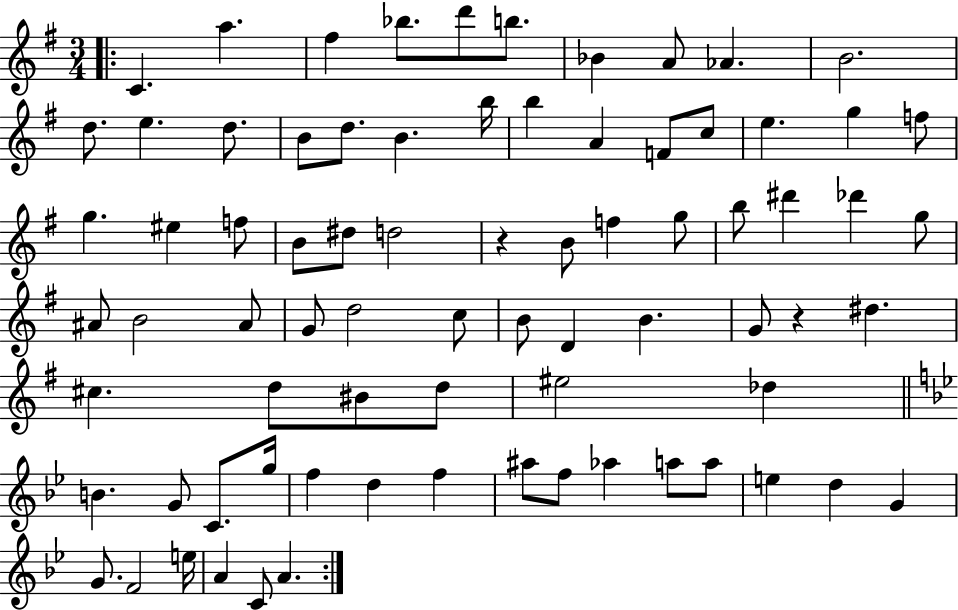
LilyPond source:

{
  \clef treble
  \numericTimeSignature
  \time 3/4
  \key g \major
  \repeat volta 2 { \bar ".|:" c'4. a''4. | fis''4 bes''8. d'''8 b''8. | bes'4 a'8 aes'4. | b'2. | \break d''8. e''4. d''8. | b'8 d''8. b'4. b''16 | b''4 a'4 f'8 c''8 | e''4. g''4 f''8 | \break g''4. eis''4 f''8 | b'8 dis''8 d''2 | r4 b'8 f''4 g''8 | b''8 dis'''4 des'''4 g''8 | \break ais'8 b'2 ais'8 | g'8 d''2 c''8 | b'8 d'4 b'4. | g'8 r4 dis''4. | \break cis''4. d''8 bis'8 d''8 | eis''2 des''4 | \bar "||" \break \key bes \major b'4. g'8 c'8. g''16 | f''4 d''4 f''4 | ais''8 f''8 aes''4 a''8 a''8 | e''4 d''4 g'4 | \break g'8. f'2 e''16 | a'4 c'8 a'4. | }
}